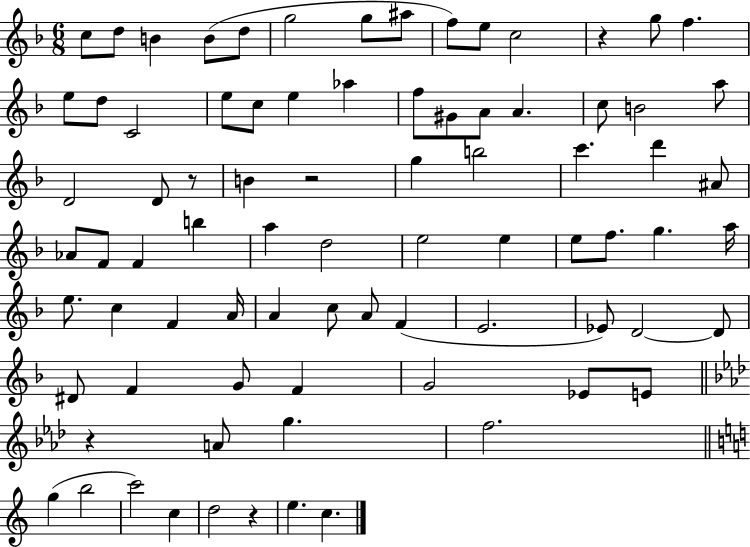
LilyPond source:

{
  \clef treble
  \numericTimeSignature
  \time 6/8
  \key f \major
  c''8 d''8 b'4 b'8( d''8 | g''2 g''8 ais''8 | f''8) e''8 c''2 | r4 g''8 f''4. | \break e''8 d''8 c'2 | e''8 c''8 e''4 aes''4 | f''8 gis'8 a'8 a'4. | c''8 b'2 a''8 | \break d'2 d'8 r8 | b'4 r2 | g''4 b''2 | c'''4. d'''4 ais'8 | \break aes'8 f'8 f'4 b''4 | a''4 d''2 | e''2 e''4 | e''8 f''8. g''4. a''16 | \break e''8. c''4 f'4 a'16 | a'4 c''8 a'8 f'4( | e'2. | ees'8) d'2~ d'8 | \break dis'8 f'4 g'8 f'4 | g'2 ees'8 e'8 | \bar "||" \break \key aes \major r4 a'8 g''4. | f''2. | \bar "||" \break \key c \major g''4( b''2 | c'''2) c''4 | d''2 r4 | e''4. c''4. | \break \bar "|."
}